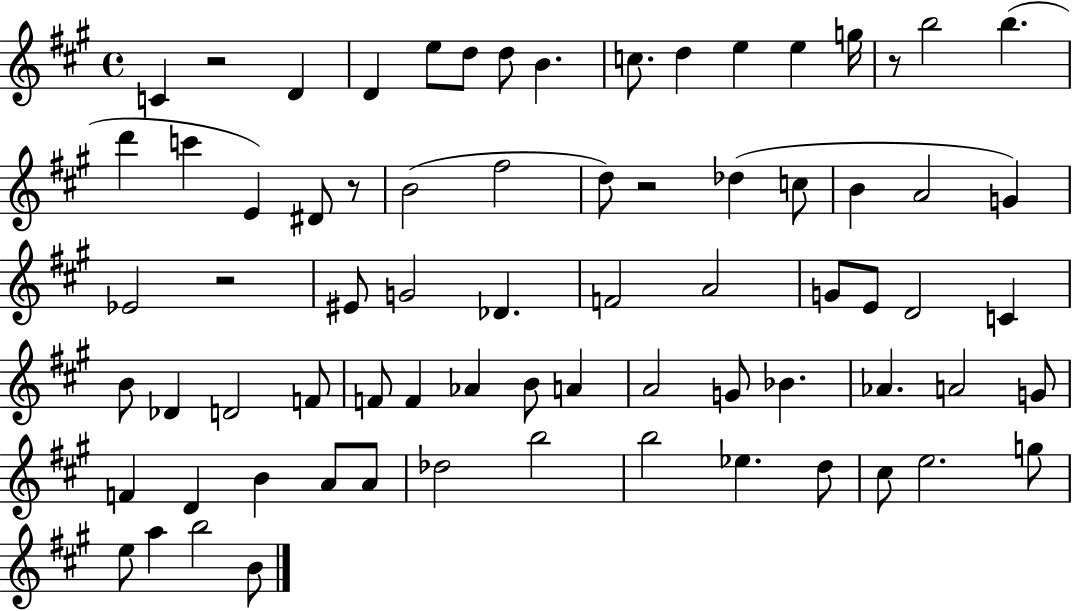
{
  \clef treble
  \time 4/4
  \defaultTimeSignature
  \key a \major
  c'4 r2 d'4 | d'4 e''8 d''8 d''8 b'4. | c''8. d''4 e''4 e''4 g''16 | r8 b''2 b''4.( | \break d'''4 c'''4 e'4) dis'8 r8 | b'2( fis''2 | d''8) r2 des''4( c''8 | b'4 a'2 g'4) | \break ees'2 r2 | eis'8 g'2 des'4. | f'2 a'2 | g'8 e'8 d'2 c'4 | \break b'8 des'4 d'2 f'8 | f'8 f'4 aes'4 b'8 a'4 | a'2 g'8 bes'4. | aes'4. a'2 g'8 | \break f'4 d'4 b'4 a'8 a'8 | des''2 b''2 | b''2 ees''4. d''8 | cis''8 e''2. g''8 | \break e''8 a''4 b''2 b'8 | \bar "|."
}